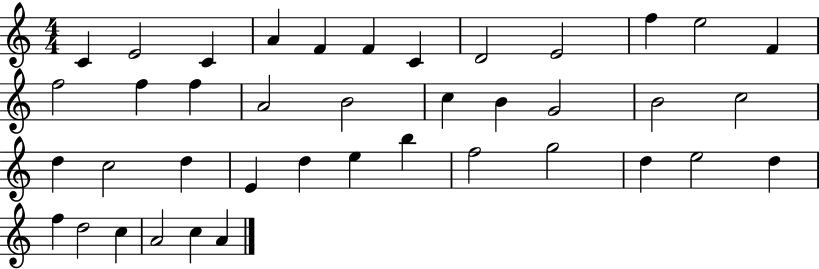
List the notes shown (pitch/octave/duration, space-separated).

C4/q E4/h C4/q A4/q F4/q F4/q C4/q D4/h E4/h F5/q E5/h F4/q F5/h F5/q F5/q A4/h B4/h C5/q B4/q G4/h B4/h C5/h D5/q C5/h D5/q E4/q D5/q E5/q B5/q F5/h G5/h D5/q E5/h D5/q F5/q D5/h C5/q A4/h C5/q A4/q